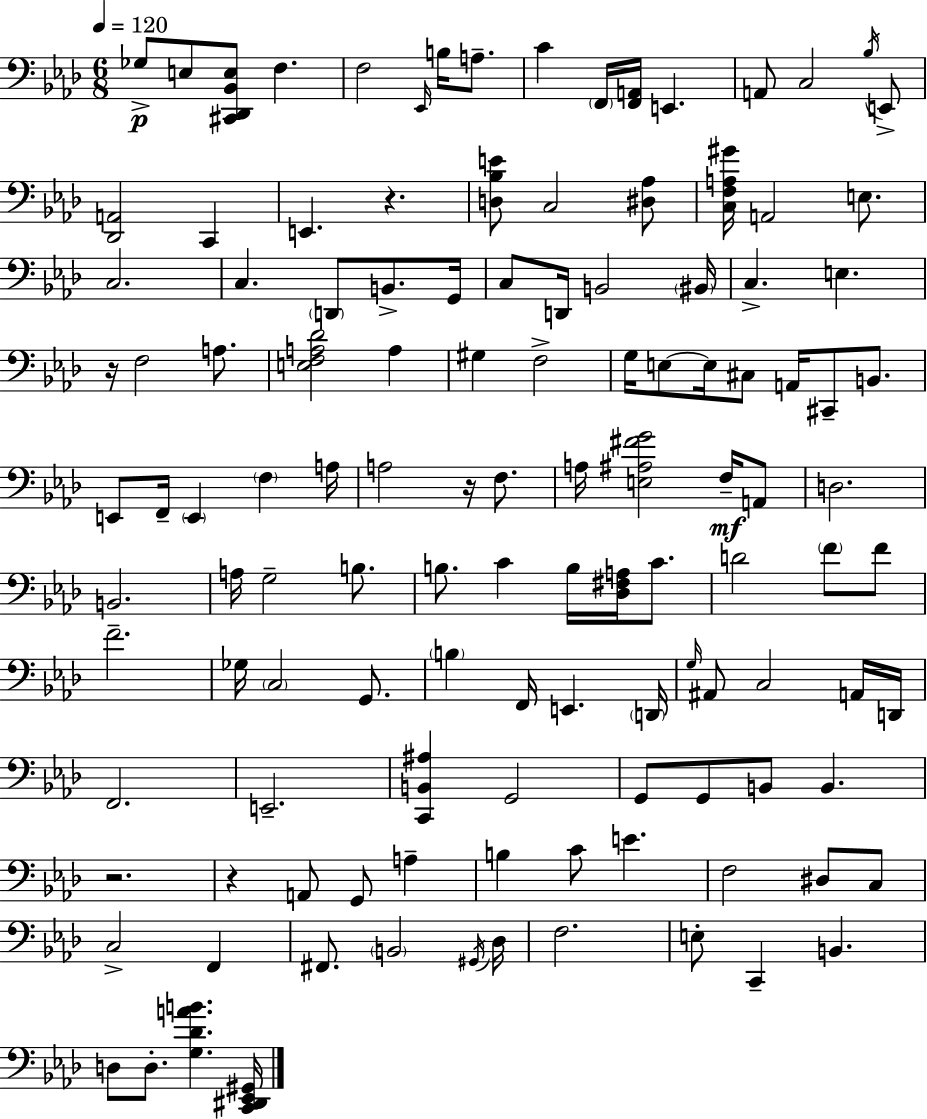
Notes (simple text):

Gb3/e E3/e [C#2,Db2,Bb2,E3]/e F3/q. F3/h {Eb2/s} B3/s A3/e. C4/q F2/s [F2,A2]/s E2/q. A2/e C3/h {Bb3/s} E2/e [Db2,A2]/h C2/q E2/q. R/q. [D3,Bb3,E4]/e C3/h [D#3,Ab3]/e [C3,F3,A3,G#4]/s A2/h E3/e. C3/h. C3/q. D2/e B2/e. G2/s C3/e D2/s B2/h B#2/s C3/q. E3/q. R/s F3/h A3/e. [E3,F3,A3,Db4]/h A3/q G#3/q F3/h G3/s E3/e E3/s C#3/e A2/s C#2/e B2/e. E2/e F2/s E2/q F3/q A3/s A3/h R/s F3/e. A3/s [E3,A#3,F#4,G4]/h F3/s A2/e D3/h. B2/h. A3/s G3/h B3/e. B3/e. C4/q B3/s [Db3,F#3,A3]/s C4/e. D4/h F4/e F4/e F4/h. Gb3/s C3/h G2/e. B3/q F2/s E2/q. D2/s {G3/s} A#2/e C3/h A2/s D2/s F2/h. E2/h. [C2,B2,A#3]/q G2/h G2/e G2/e B2/e B2/q. R/h. R/q A2/e G2/e A3/q B3/q C4/e E4/q. F3/h D#3/e C3/e C3/h F2/q F#2/e. B2/h {G#2/s} Db3/s F3/h. E3/e C2/q B2/q. D3/e D3/e. [G3,Db4,A4,B4]/q. [C2,D#2,Eb2,G#2]/s